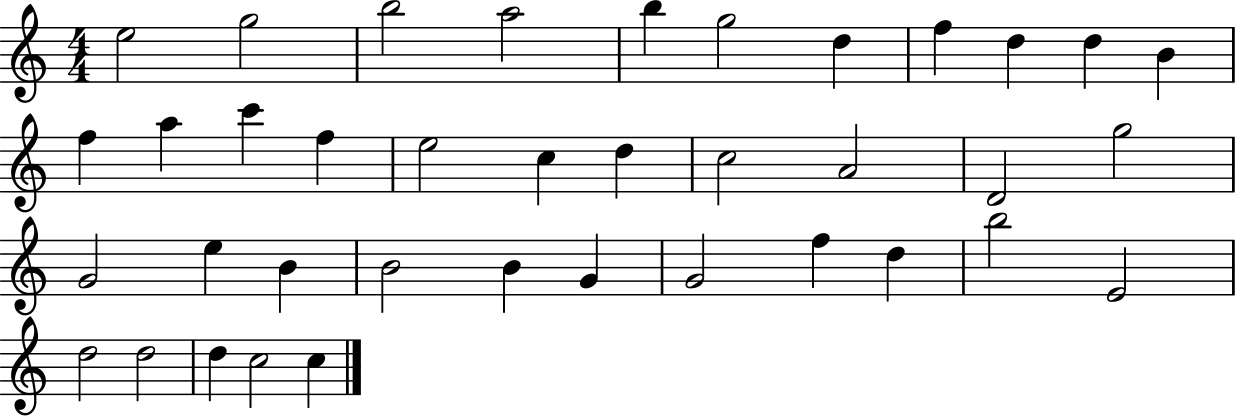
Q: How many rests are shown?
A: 0